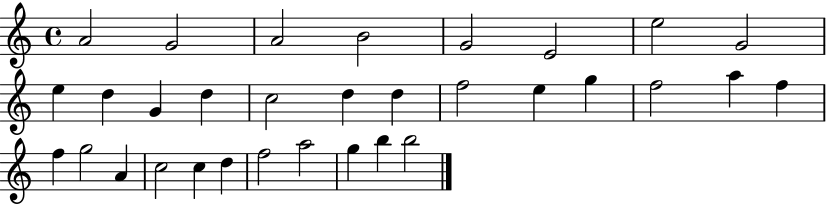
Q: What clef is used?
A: treble